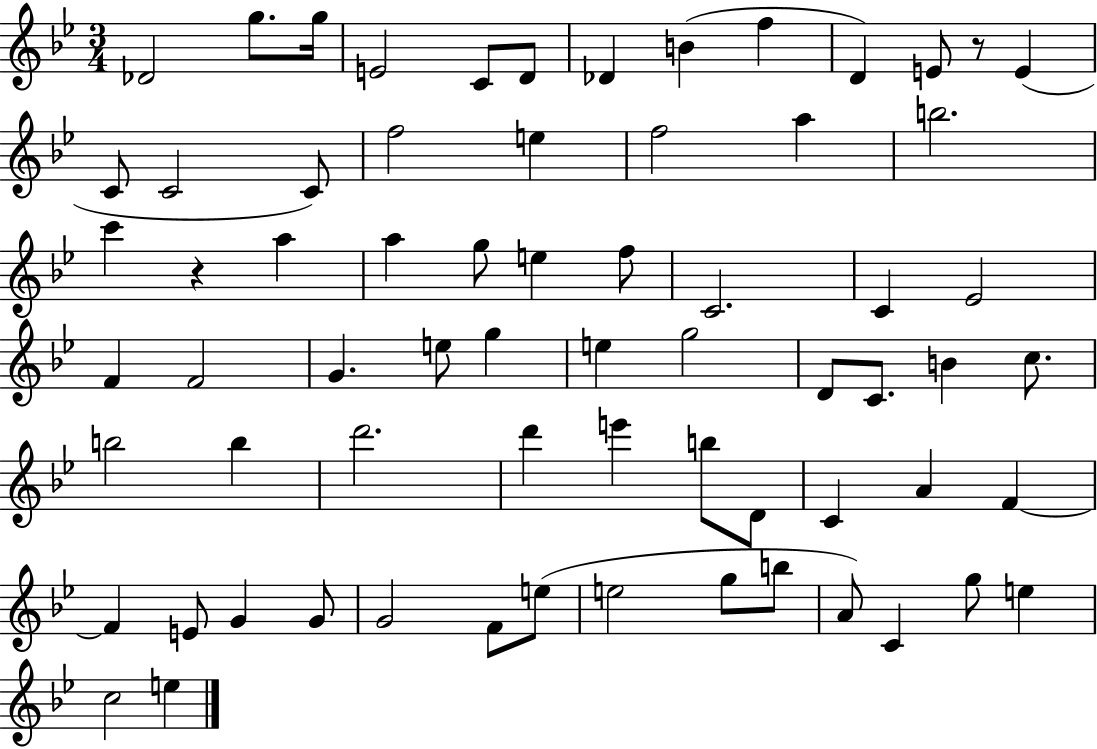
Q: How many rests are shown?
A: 2